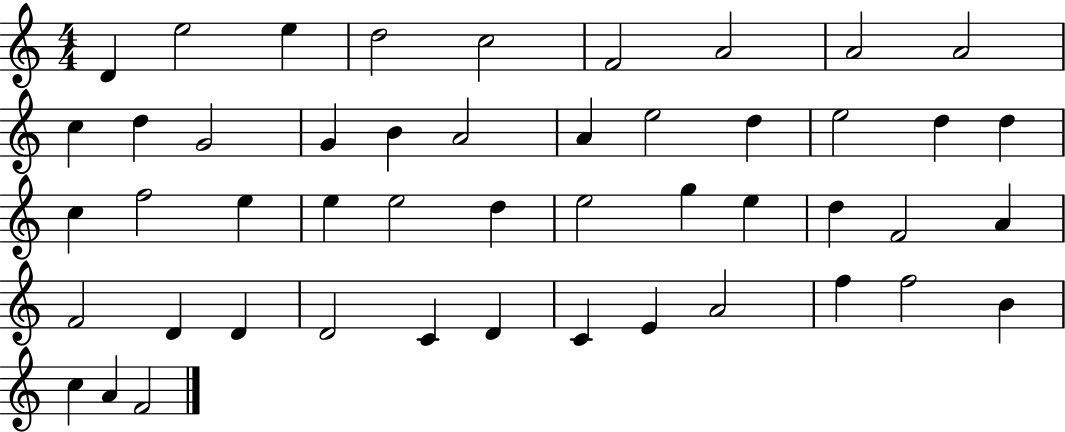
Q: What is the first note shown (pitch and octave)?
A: D4